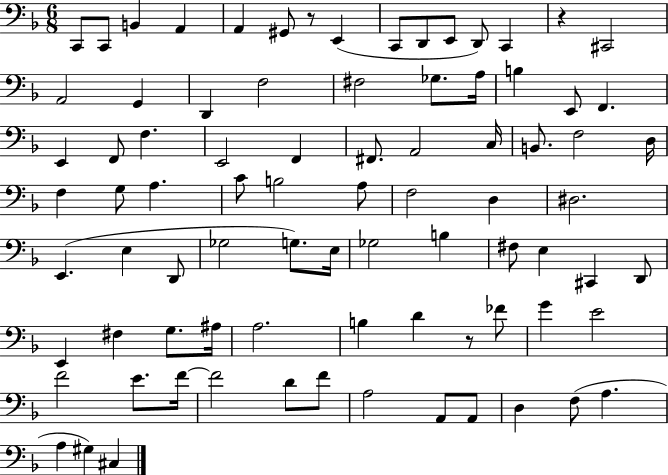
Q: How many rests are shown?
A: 3